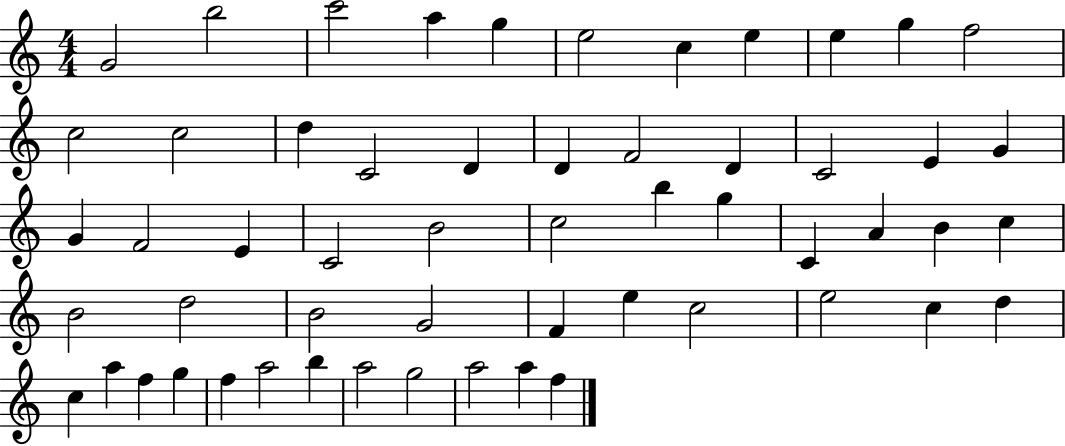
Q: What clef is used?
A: treble